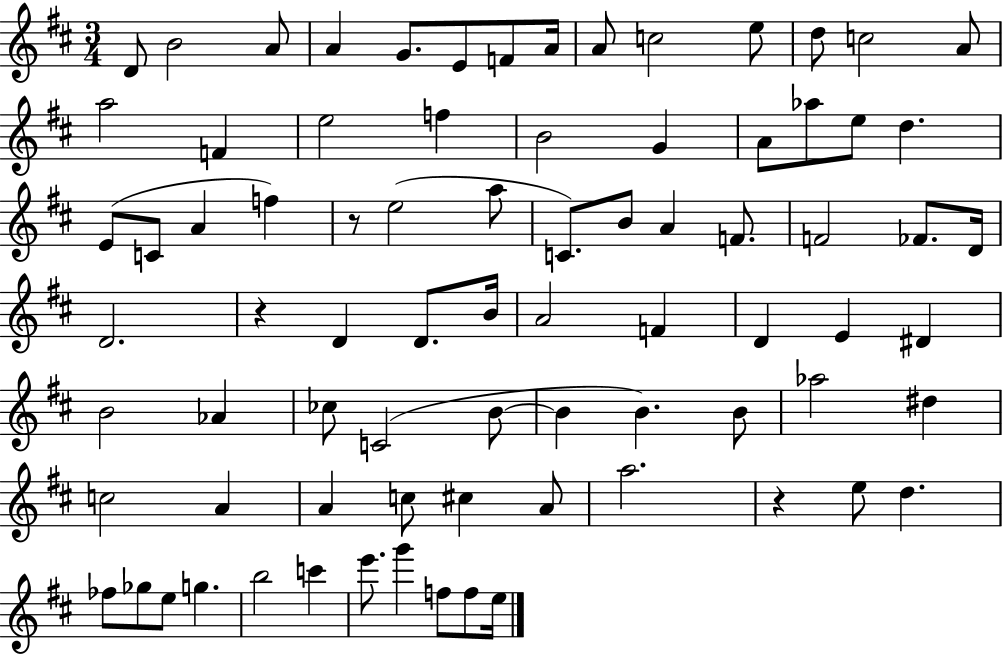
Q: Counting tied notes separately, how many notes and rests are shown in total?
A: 79